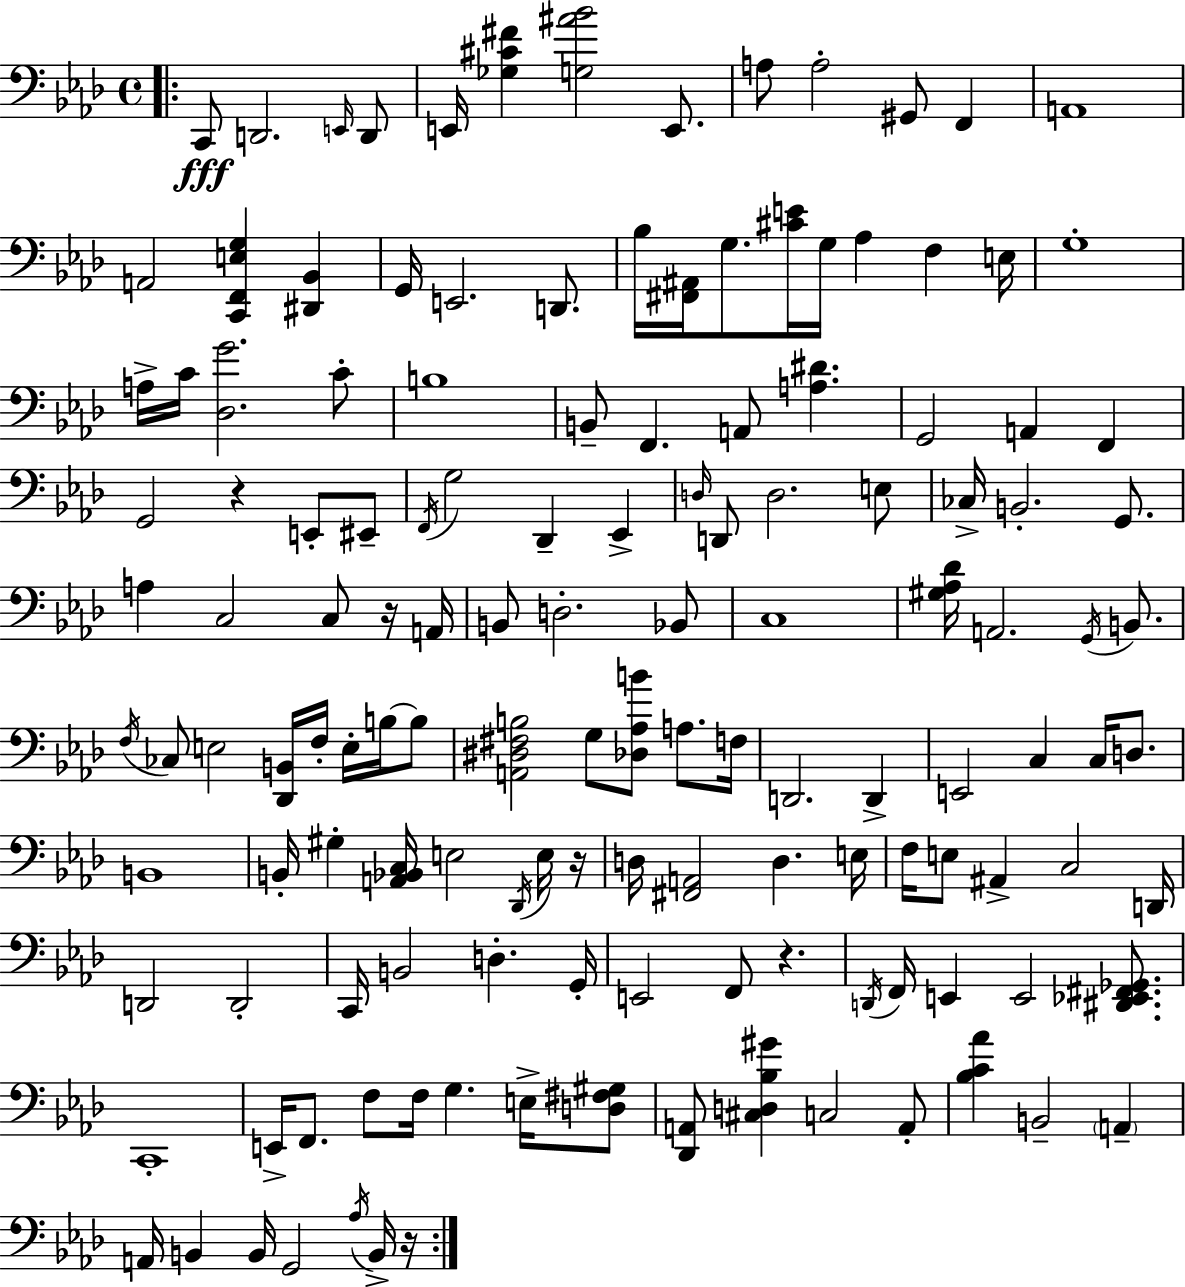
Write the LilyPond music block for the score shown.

{
  \clef bass
  \time 4/4
  \defaultTimeSignature
  \key aes \major
  \repeat volta 2 { \bar ".|:" c,8\fff d,2. \grace { e,16 } d,8 | e,16 <ges cis' fis'>4 <g ais' bes'>2 e,8. | a8 a2-. gis,8 f,4 | a,1 | \break a,2 <c, f, e g>4 <dis, bes,>4 | g,16 e,2. d,8. | bes16 <fis, ais,>16 g8. <cis' e'>16 g16 aes4 f4 e16 | g1-. | \break a16-> c'16 <des g'>2. c'8-. | b1 | b,8-- f,4. a,8 <a dis'>4. | g,2 a,4 f,4 | \break g,2 r4 e,8-. eis,8-- | \acciaccatura { f,16 } g2 des,4-- ees,4-> | \grace { d16 } d,8 d2. e8 | ces16-> b,2.-. g,8. | \break a4 c2 c8 r16 a,16 | b,8 d2.-. bes,8 | c1 | <gis aes des'>16 a,2. \acciaccatura { g,16 } b,8. | \break \acciaccatura { f16 } ces8 e2 <des, b,>16 f16-. e16-. b16~ b8 | <a, dis fis b>2 g8 <des aes b'>8 a8. f16 | d,2. d,4-> | e,2 c4 c16 d8. | \break b,1 | b,16-. gis4-. <a, bes, c>16 e2 \acciaccatura { des,16 } e16 r16 | d16 <fis, a,>2 d4. e16 | f16 e8 ais,4-> c2 d,16 | \break d,2 d,2-. | c,16 b,2 d4.-. g,16-. | e,2 f,8 r4. | \acciaccatura { d,16 } f,16 e,4 e,2 <dis, ees, fis, ges,>8. | \break c,1-. | e,16-> f,8. f8 f16 g4. e16-> <d fis gis>8 | <des, a,>8 <cis d bes gis'>4 c2 a,8-. | <bes c' aes'>4 b,2-- \parenthesize a,4-- | \break a,16 b,4 b,16 g,2 \acciaccatura { aes16 } b,16-> r16 | }
}